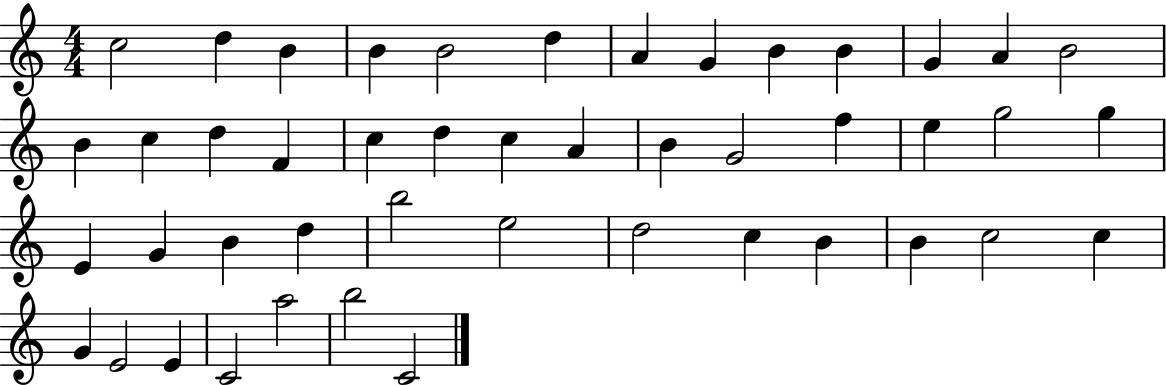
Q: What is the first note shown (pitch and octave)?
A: C5